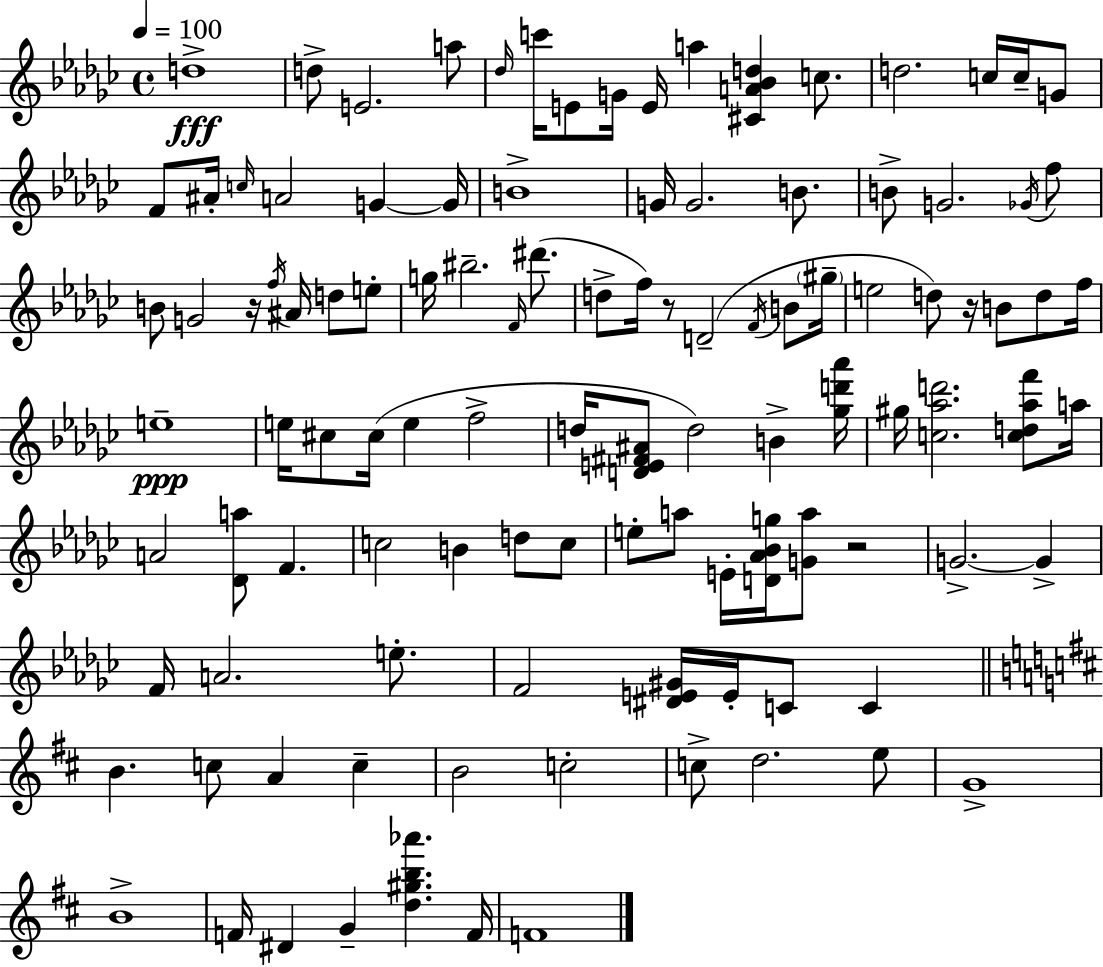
D5/w D5/e E4/h. A5/e {Db5/s} C6/s E4/e G4/s E4/s A5/q [C#4,A4,Bb4,D5]/q C5/e. D5/h. C5/s C5/s G4/e F4/e A#4/s {C5/s} A4/h G4/q G4/s B4/w G4/s G4/h. B4/e. B4/e G4/h. {Gb4/s} F5/e B4/e G4/h R/s {F5/s} A#4/s D5/e E5/e G5/s B#5/h. {F4/s} D#6/e. D5/e F5/s R/e D4/h {F4/s} B4/e G#5/s E5/h D5/e R/s B4/e D5/e F5/s E5/w E5/s C#5/e C#5/s E5/q F5/h D5/s [D4,E4,F#4,A#4]/e D5/h B4/q [Gb5,D6,Ab6]/s G#5/s [C5,Ab5,D6]/h. [C5,D5,Ab5,F6]/e A5/s A4/h [Db4,A5]/e F4/q. C5/h B4/q D5/e C5/e E5/e A5/e E4/s [D4,Ab4,Bb4,G5]/s [G4,A5]/e R/h G4/h. G4/q F4/s A4/h. E5/e. F4/h [D#4,E4,G#4]/s E4/s C4/e C4/q B4/q. C5/e A4/q C5/q B4/h C5/h C5/e D5/h. E5/e G4/w B4/w F4/s D#4/q G4/q [D5,G#5,B5,Ab6]/q. F4/s F4/w